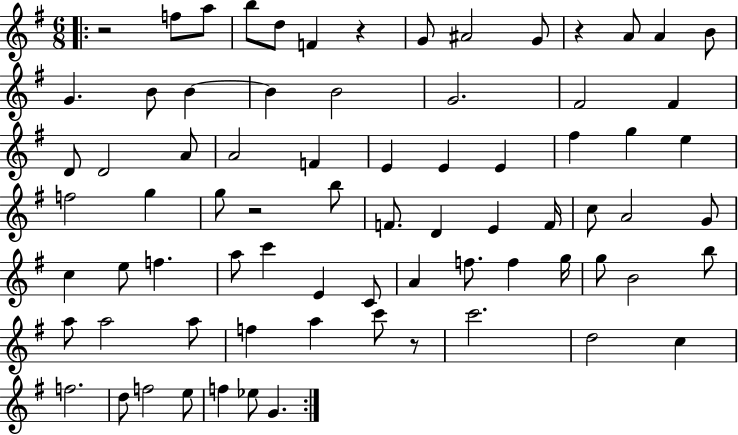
{
  \clef treble
  \numericTimeSignature
  \time 6/8
  \key g \major
  \repeat volta 2 { \bar ".|:" r2 f''8 a''8 | b''8 d''8 f'4 r4 | g'8 ais'2 g'8 | r4 a'8 a'4 b'8 | \break g'4. b'8 b'4~ | b'4 b'2 | g'2. | fis'2 fis'4 | \break d'8 d'2 a'8 | a'2 f'4 | e'4 e'4 e'4 | fis''4 g''4 e''4 | \break f''2 g''4 | g''8 r2 b''8 | f'8. d'4 e'4 f'16 | c''8 a'2 g'8 | \break c''4 e''8 f''4. | a''8 c'''4 e'4 c'8 | a'4 f''8. f''4 g''16 | g''8 b'2 b''8 | \break a''8 a''2 a''8 | f''4 a''4 c'''8 r8 | c'''2. | d''2 c''4 | \break f''2. | d''8 f''2 e''8 | f''4 ees''8 g'4. | }
}